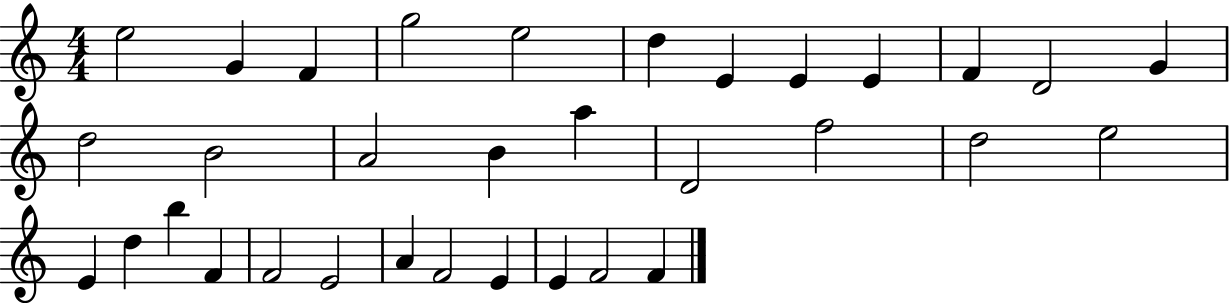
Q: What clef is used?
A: treble